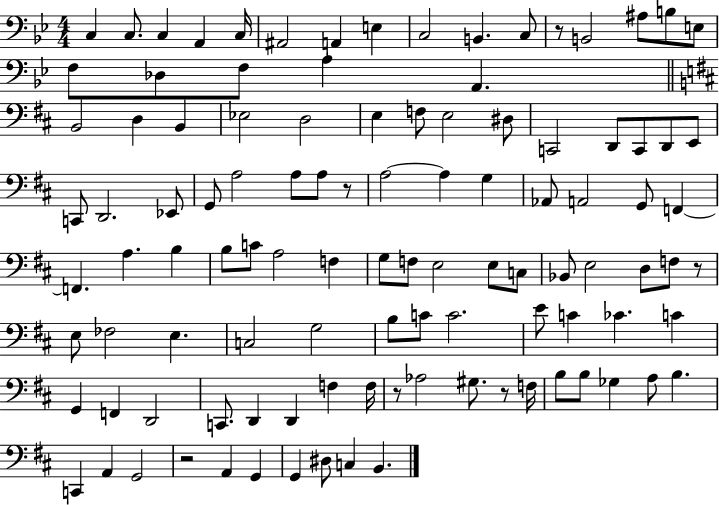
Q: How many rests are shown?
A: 6